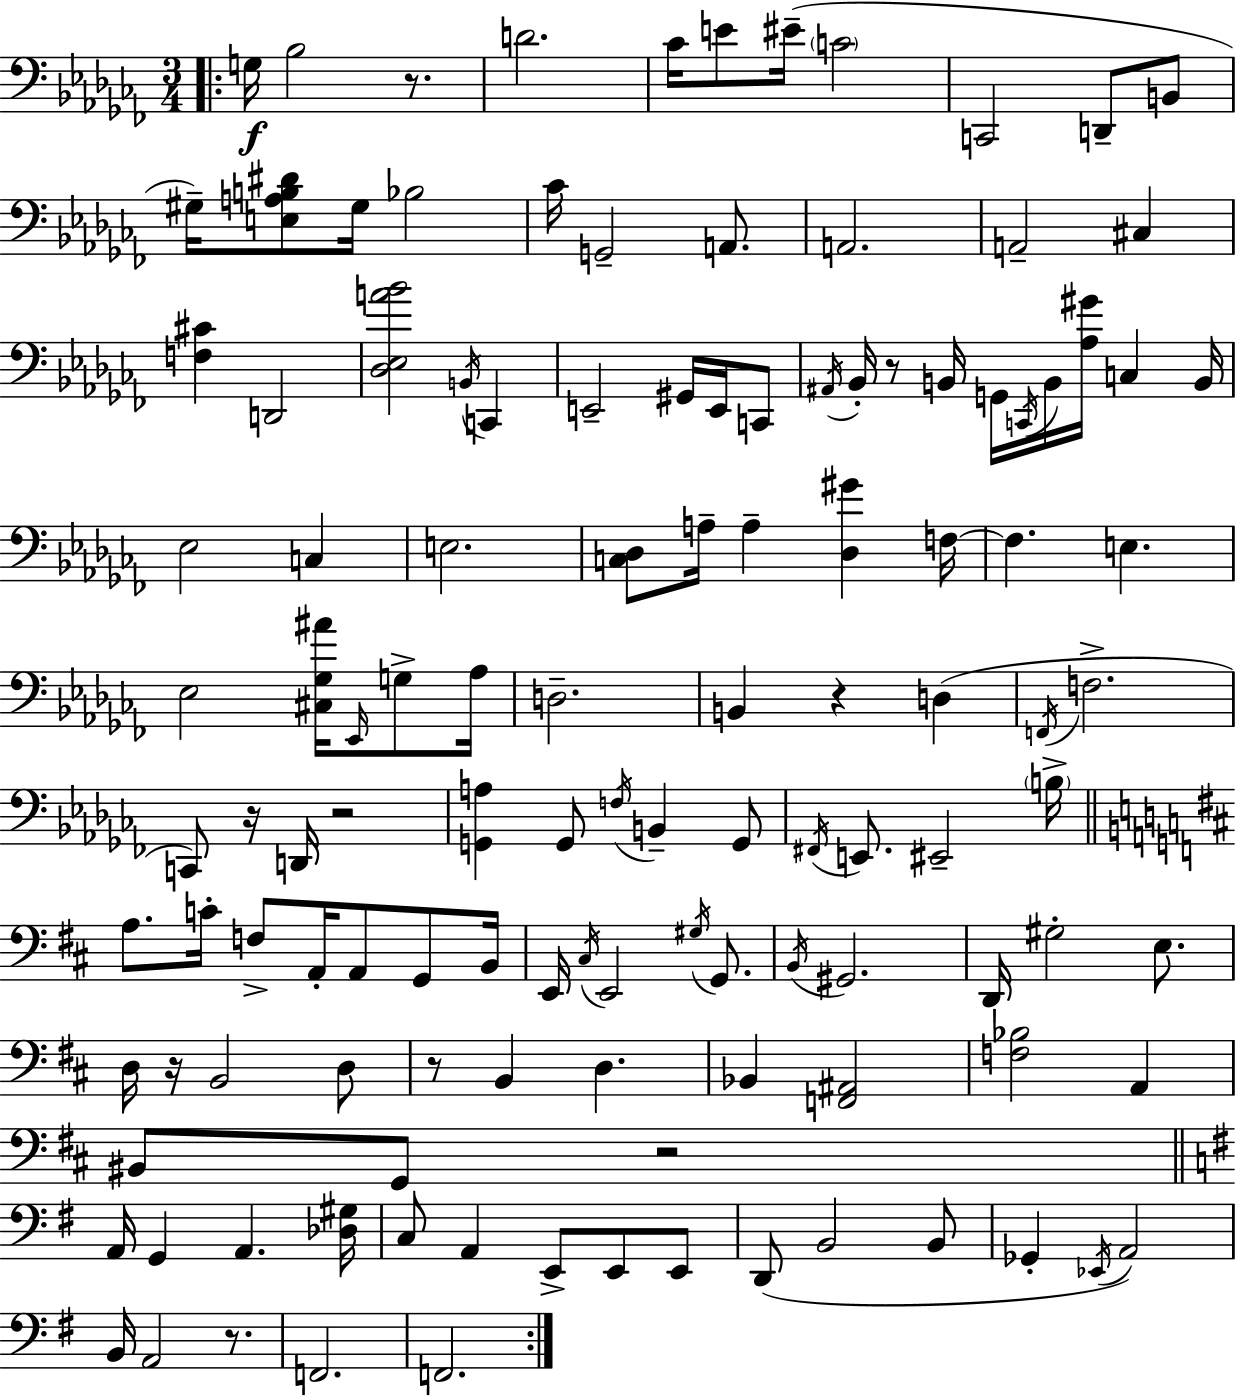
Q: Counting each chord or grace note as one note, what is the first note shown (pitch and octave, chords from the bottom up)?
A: G3